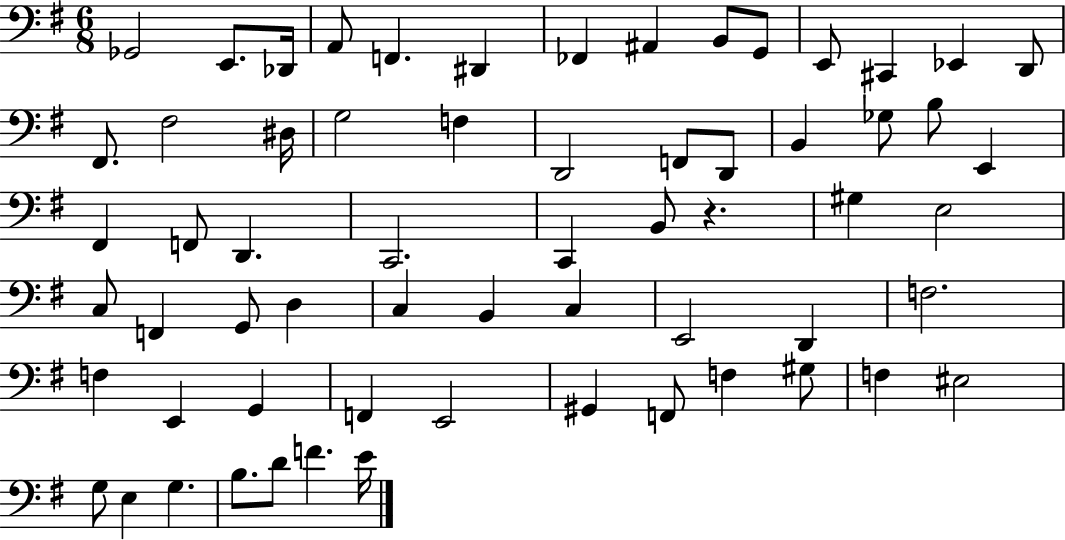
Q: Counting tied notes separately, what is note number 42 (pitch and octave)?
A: E2